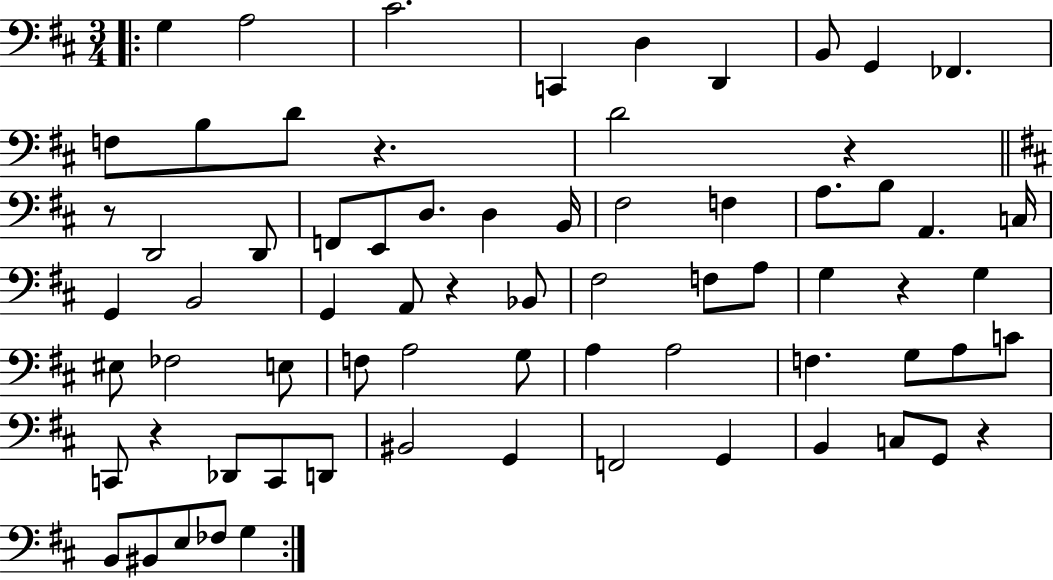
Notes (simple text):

G3/q A3/h C#4/h. C2/q D3/q D2/q B2/e G2/q Fb2/q. F3/e B3/e D4/e R/q. D4/h R/q R/e D2/h D2/e F2/e E2/e D3/e. D3/q B2/s F#3/h F3/q A3/e. B3/e A2/q. C3/s G2/q B2/h G2/q A2/e R/q Bb2/e F#3/h F3/e A3/e G3/q R/q G3/q E#3/e Fb3/h E3/e F3/e A3/h G3/e A3/q A3/h F3/q. G3/e A3/e C4/e C2/e R/q Db2/e C2/e D2/e B#2/h G2/q F2/h G2/q B2/q C3/e G2/e R/q B2/e B#2/e E3/e Fb3/e G3/q